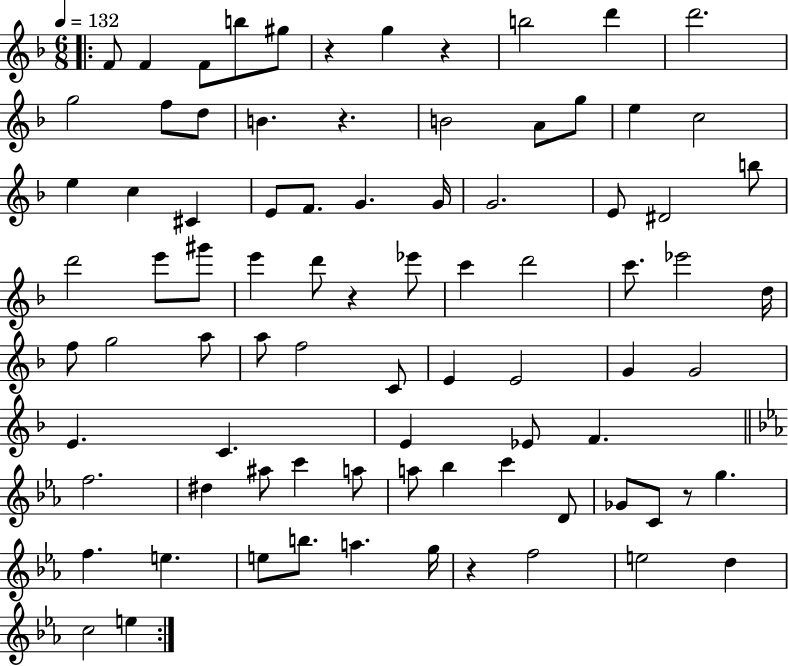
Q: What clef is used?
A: treble